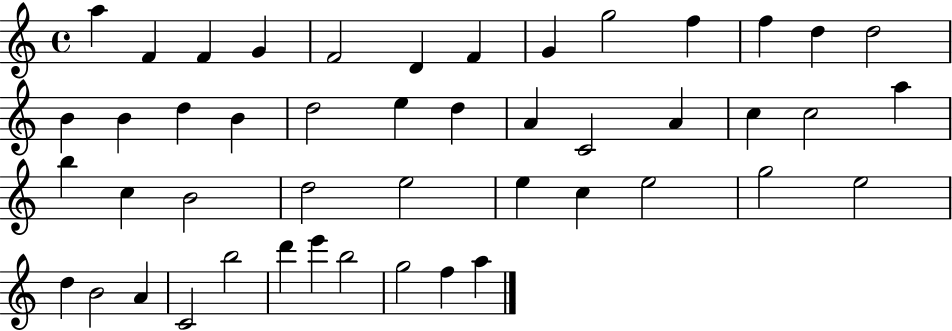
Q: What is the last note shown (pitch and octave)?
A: A5